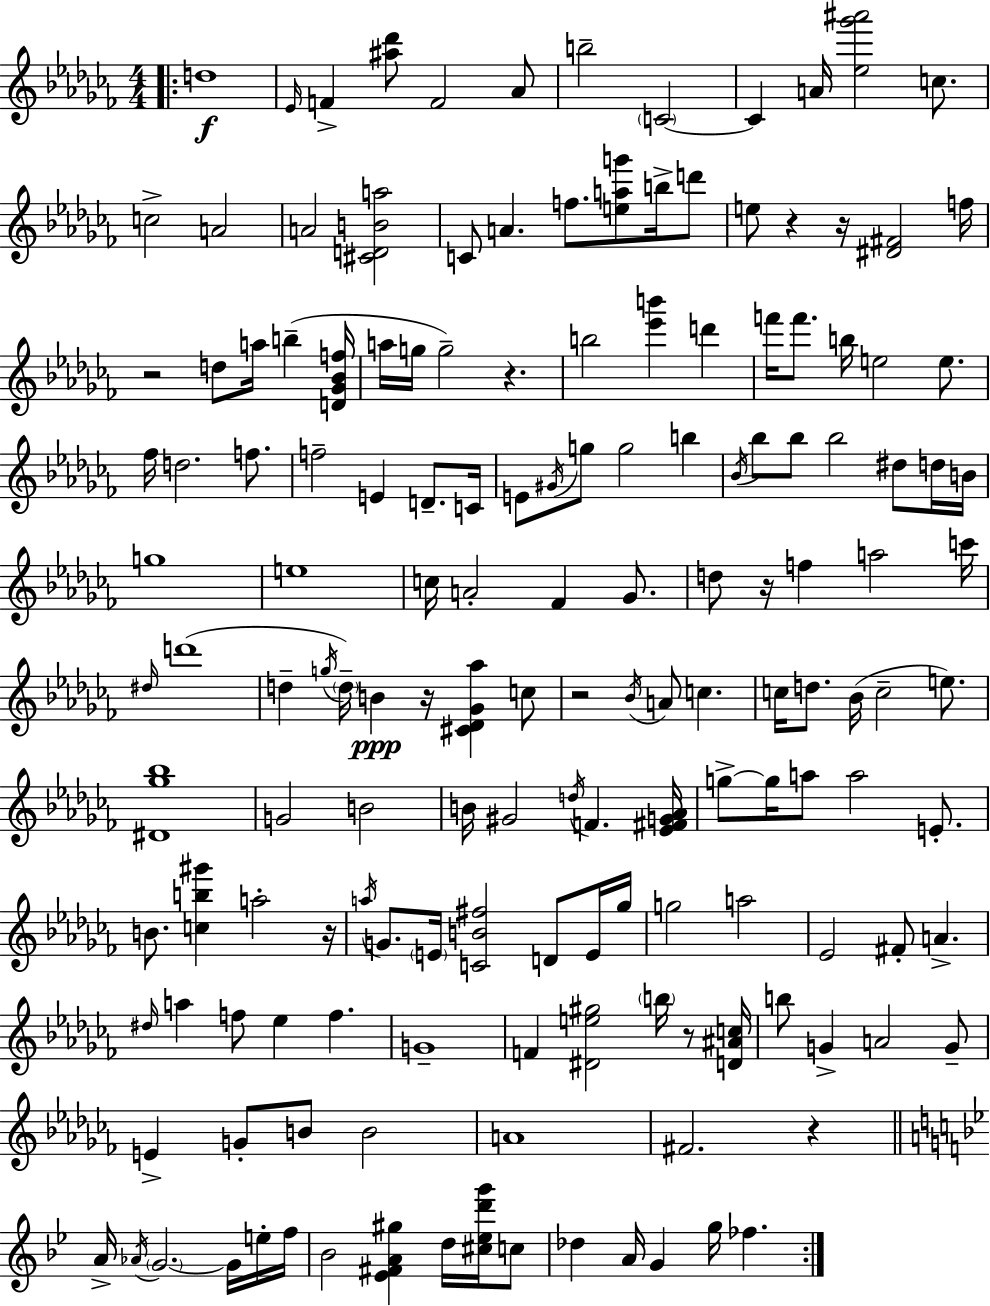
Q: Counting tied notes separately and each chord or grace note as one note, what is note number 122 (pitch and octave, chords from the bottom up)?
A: B5